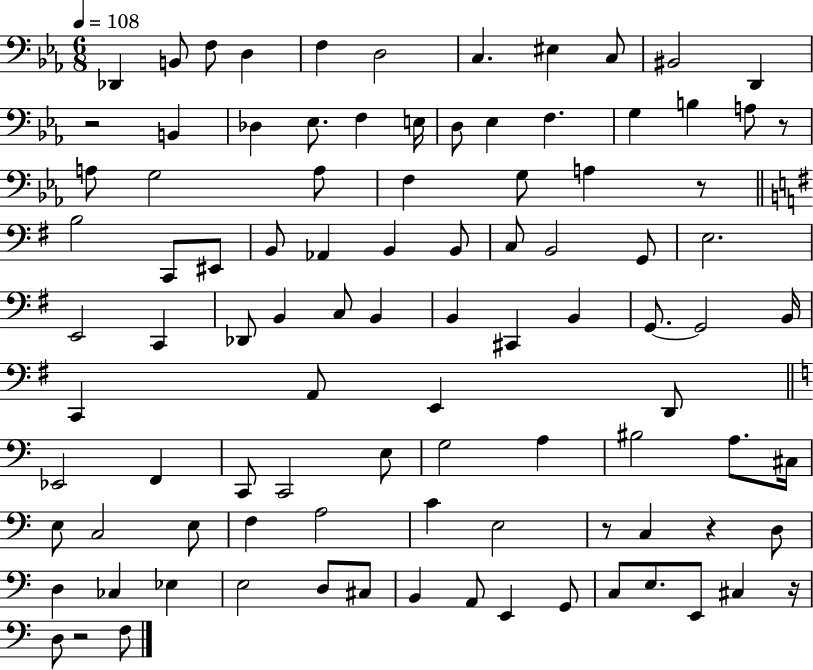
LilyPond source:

{
  \clef bass
  \numericTimeSignature
  \time 6/8
  \key ees \major
  \tempo 4 = 108
  des,4 b,8 f8 d4 | f4 d2 | c4. eis4 c8 | bis,2 d,4 | \break r2 b,4 | des4 ees8. f4 e16 | d8 ees4 f4. | g4 b4 a8 r8 | \break a8 g2 a8 | f4 g8 a4 r8 | \bar "||" \break \key g \major b2 c,8 eis,8 | b,8 aes,4 b,4 b,8 | c8 b,2 g,8 | e2. | \break e,2 c,4 | des,8 b,4 c8 b,4 | b,4 cis,4 b,4 | g,8.~ g,2 b,16 | \break c,4 a,8 e,4 d,8 | \bar "||" \break \key a \minor ees,2 f,4 | c,8 c,2 e8 | g2 a4 | bis2 a8. cis16 | \break e8 c2 e8 | f4 a2 | c'4 e2 | r8 c4 r4 d8 | \break d4 ces4 ees4 | e2 d8 cis8 | b,4 a,8 e,4 g,8 | c8 e8. e,8 cis4 r16 | \break d8 r2 f8 | \bar "|."
}